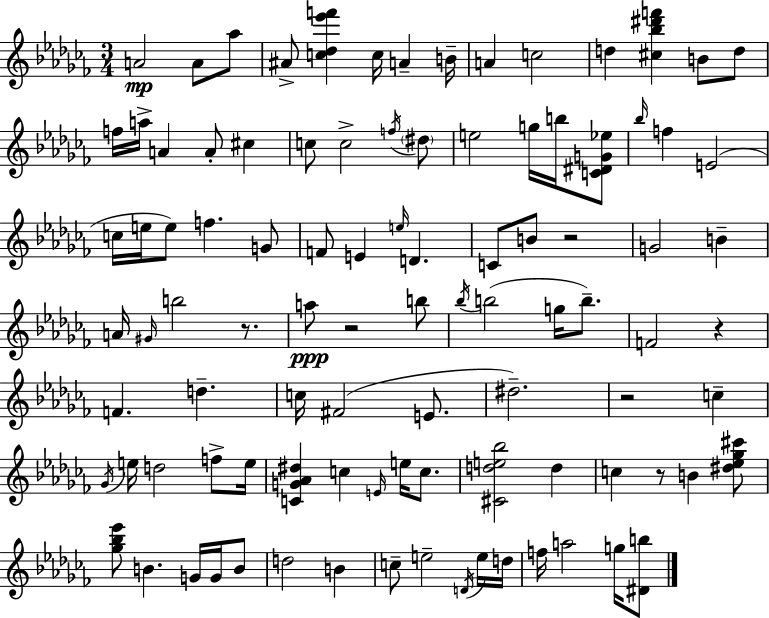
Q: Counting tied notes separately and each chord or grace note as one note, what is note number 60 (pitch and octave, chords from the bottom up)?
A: C5